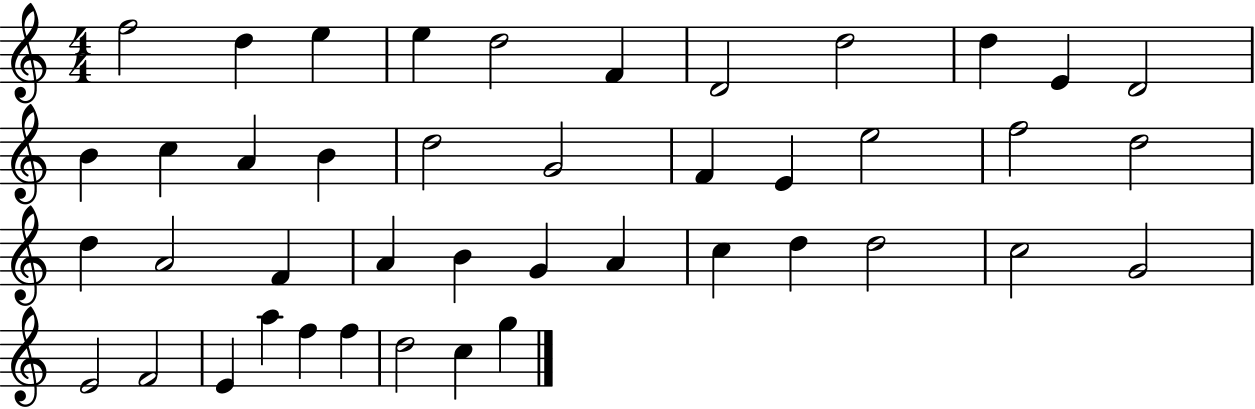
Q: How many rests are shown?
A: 0